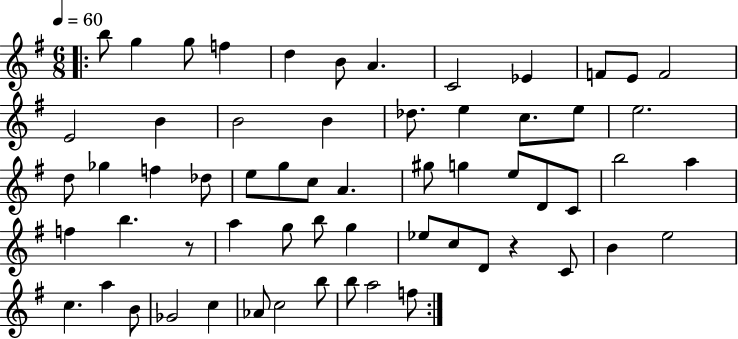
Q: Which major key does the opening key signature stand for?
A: G major